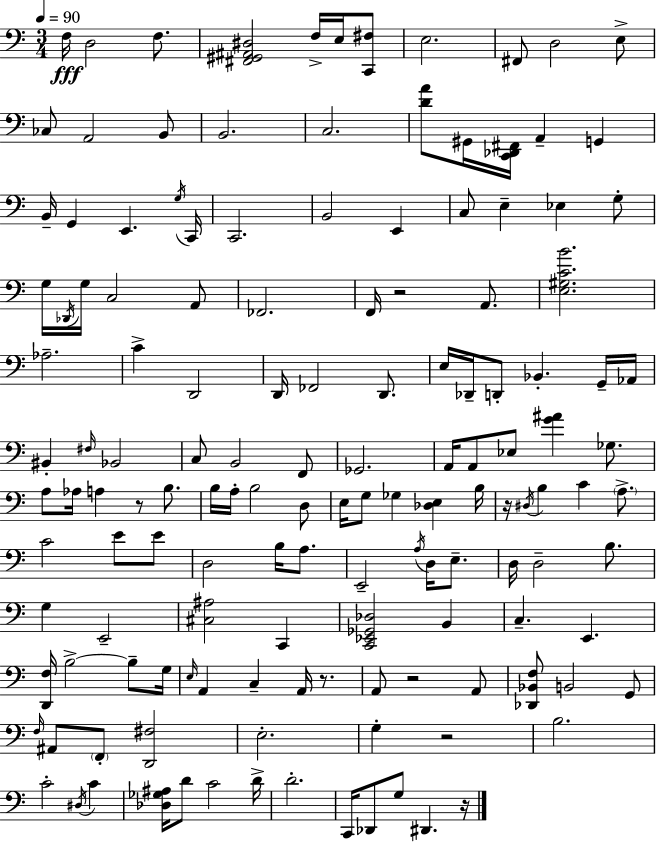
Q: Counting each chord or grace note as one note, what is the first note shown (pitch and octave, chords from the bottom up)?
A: F3